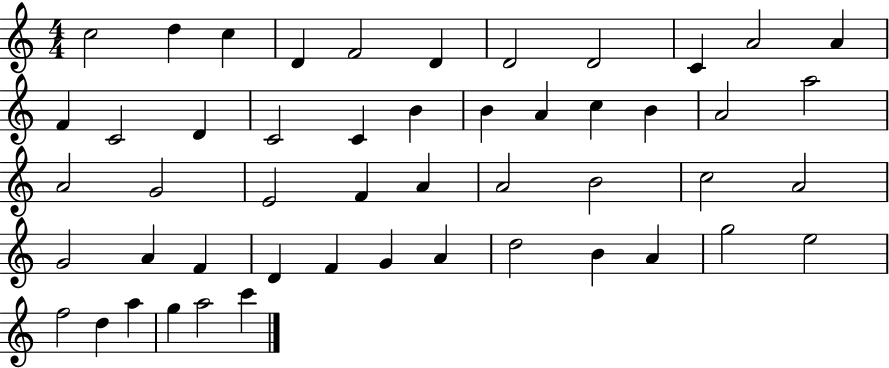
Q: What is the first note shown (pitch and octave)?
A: C5